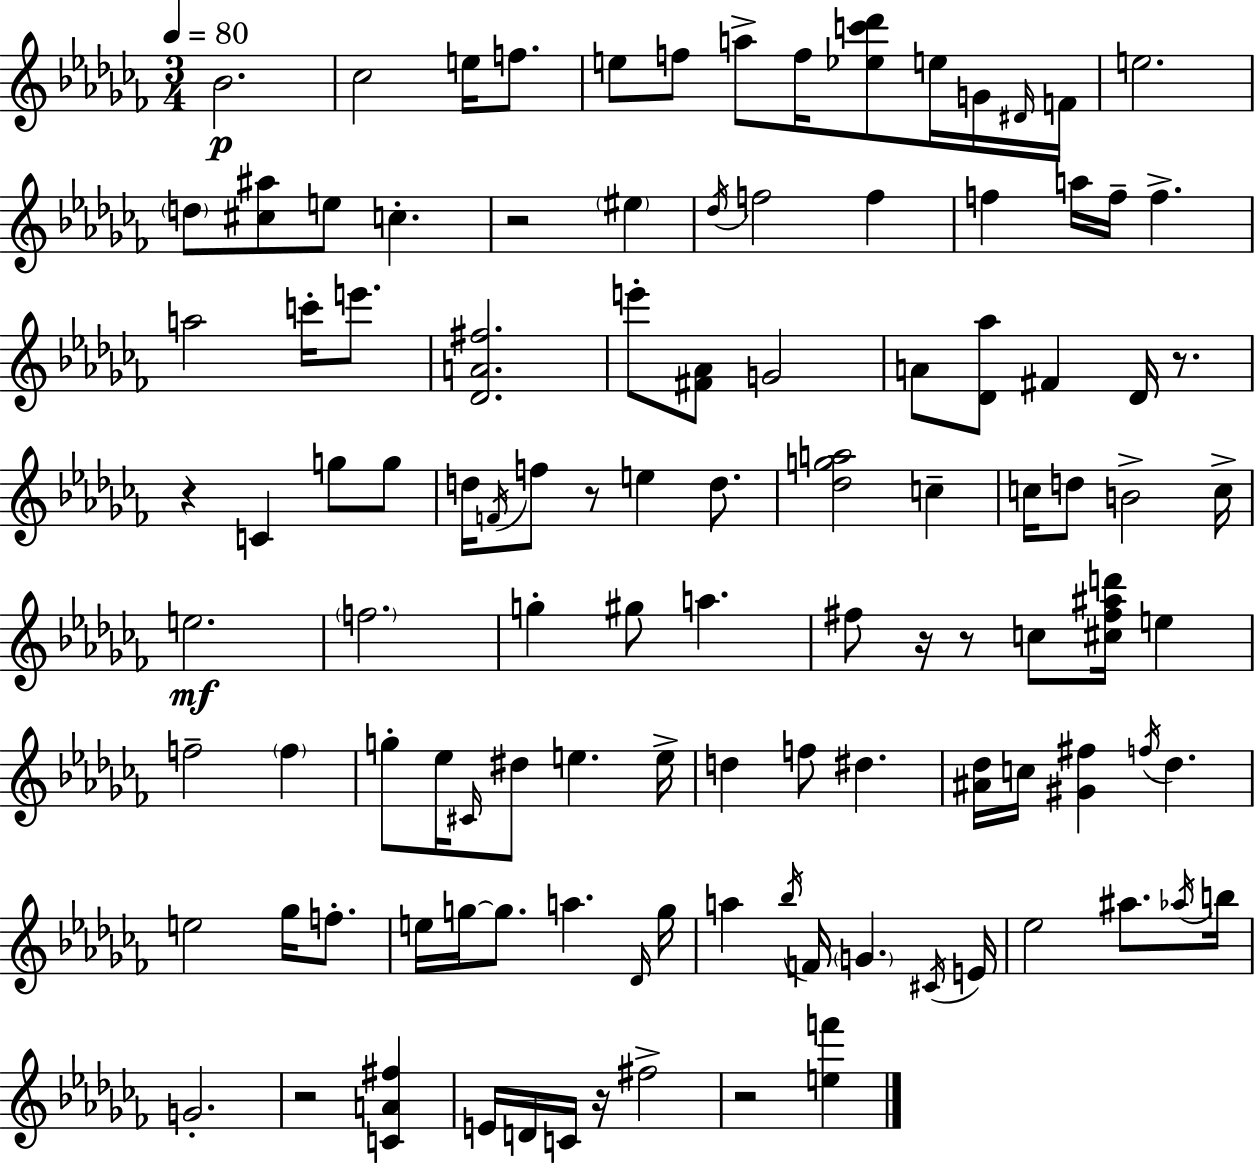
Bb4/h. Cb5/h E5/s F5/e. E5/e F5/e A5/e F5/s [Eb5,C6,Db6]/e E5/s G4/s {D#4/s} F4/s E5/h. D5/e [C#5,A#5]/e E5/e C5/q. R/h E#5/q {Db5/s} F5/h F5/q F5/q A5/s F5/s F5/q. A5/h C6/s E6/e. [Db4,A4,F#5]/h. E6/e [F#4,Ab4]/e G4/h A4/e [Db4,Ab5]/e F#4/q Db4/s R/e. R/q C4/q G5/e G5/e D5/s {F4/s} F5/e R/e E5/q D5/e. [Db5,G5,A5]/h C5/q C5/s D5/e B4/h C5/s E5/h. F5/h. G5/q G#5/e A5/q. F#5/e R/s R/e C5/e [C#5,F#5,A#5,D6]/s E5/q F5/h F5/q G5/e Eb5/s {C#4/s} D#5/e E5/q. E5/s D5/q F5/e D#5/q. [A#4,Db5]/s C5/s [G#4,F#5]/q {F5/s} Db5/q. E5/h Gb5/s F5/e. E5/s G5/s G5/e. A5/q. {Db4/s} G5/s A5/q {Bb5/s} F4/s G4/q. {C#4/s} E4/s Eb5/h A#5/e. {Ab5/s} B5/s G4/h. R/h [C4,A4,F#5]/q E4/s D4/s C4/s R/s F#5/h R/h [E5,F6]/q